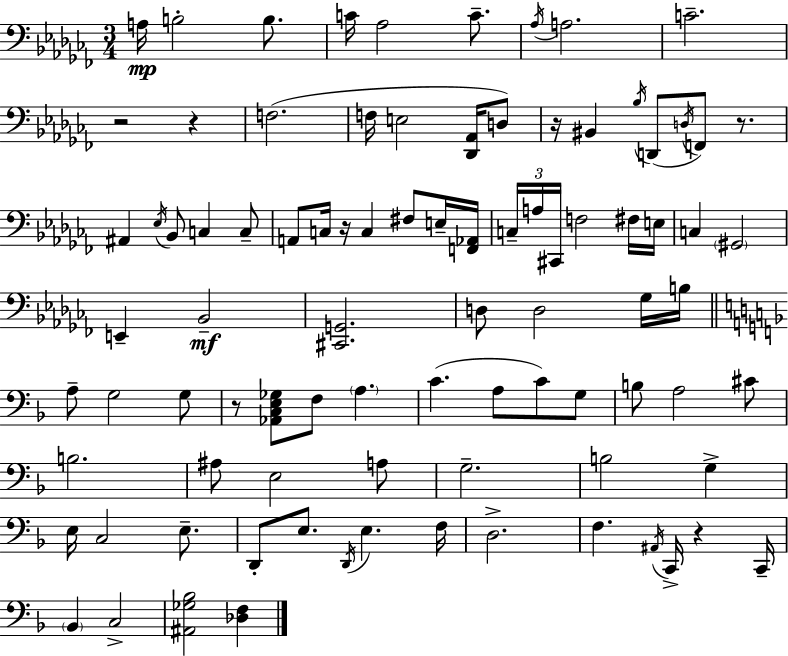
{
  \clef bass
  \numericTimeSignature
  \time 3/4
  \key aes \minor
  a16\mp b2-. b8. | c'16 aes2 c'8.-- | \acciaccatura { aes16 } a2. | c'2.-- | \break r2 r4 | f2.( | f16 e2 <des, aes,>16 d8) | r16 bis,4 \acciaccatura { bes16 }( d,8 \acciaccatura { d16 } f,8) r8. | \break ais,4 \acciaccatura { ees16 } bes,8 c4 c8-- | a,8 c16 r16 c4 fis8 e16-- <f, aes,>16 | \tuplet 3/2 { c16-- a16 cis,16 } f2 fis16 e16 | c4 \parenthesize gis,2 | \break e,4-- bes,2--\mf | <cis, g,>2. | d8 d2 ges16 b16 | \bar "||" \break \key d \minor a8-- g2 g8 | r8 <aes, c e ges>8 f8 \parenthesize a4. | c'4.( a8 c'8) g8 | b8 a2 cis'8 | \break b2. | ais8 e2 a8 | g2.-- | b2 g4-> | \break e16 c2 e8.-- | d,8-. e8. \acciaccatura { d,16 } e4. f16 | d2.-> | f4. \acciaccatura { ais,16 } c,16-> r4 c,16-- | \break \parenthesize bes,4 c2-> | <ais, ges bes>2 <des f>4 | \bar "|."
}